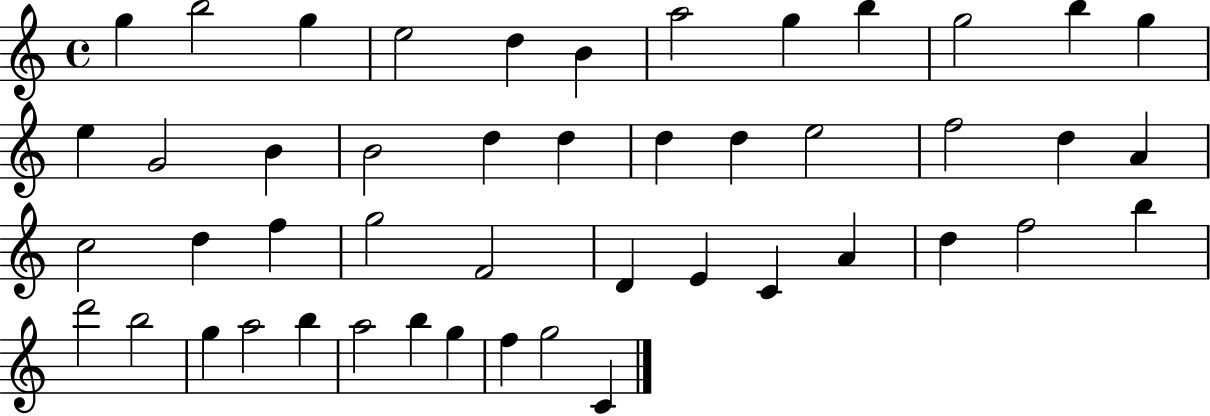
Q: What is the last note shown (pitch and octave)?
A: C4